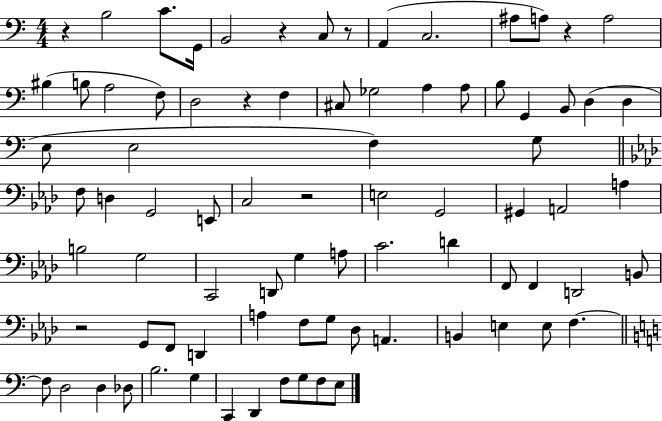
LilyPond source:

{
  \clef bass
  \numericTimeSignature
  \time 4/4
  \key c \major
  r4 b2 c'8. g,16 | b,2 r4 c8 r8 | a,4( c2. | ais8 a8) r4 a2 | \break bis4( b8 a2 f8) | d2 r4 f4 | cis8 ges2 a4 a8 | b8 g,4 b,8 d4( d4 | \break e8 e2 f4) g8 | \bar "||" \break \key aes \major f8 d4 g,2 e,8 | c2 r2 | e2 g,2 | gis,4 a,2 a4 | \break b2 g2 | c,2 d,8 g4 a8 | c'2. d'4 | f,8 f,4 d,2 b,8 | \break r2 g,8 f,8 d,4 | a4 f8 g8 des8 a,4. | b,4 e4 e8 f4.~ | \bar "||" \break \key a \minor f8 d2 d4 des8 | b2. g4 | c,4 d,4 f8 g8 f8 e8 | \bar "|."
}